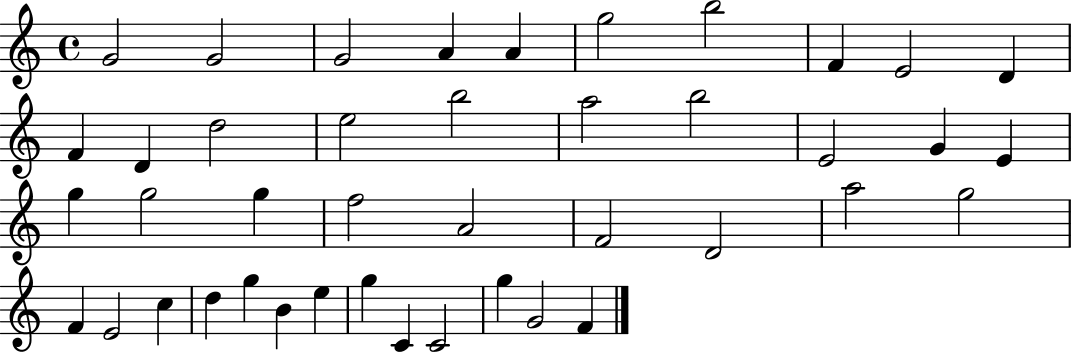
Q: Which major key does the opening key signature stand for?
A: C major